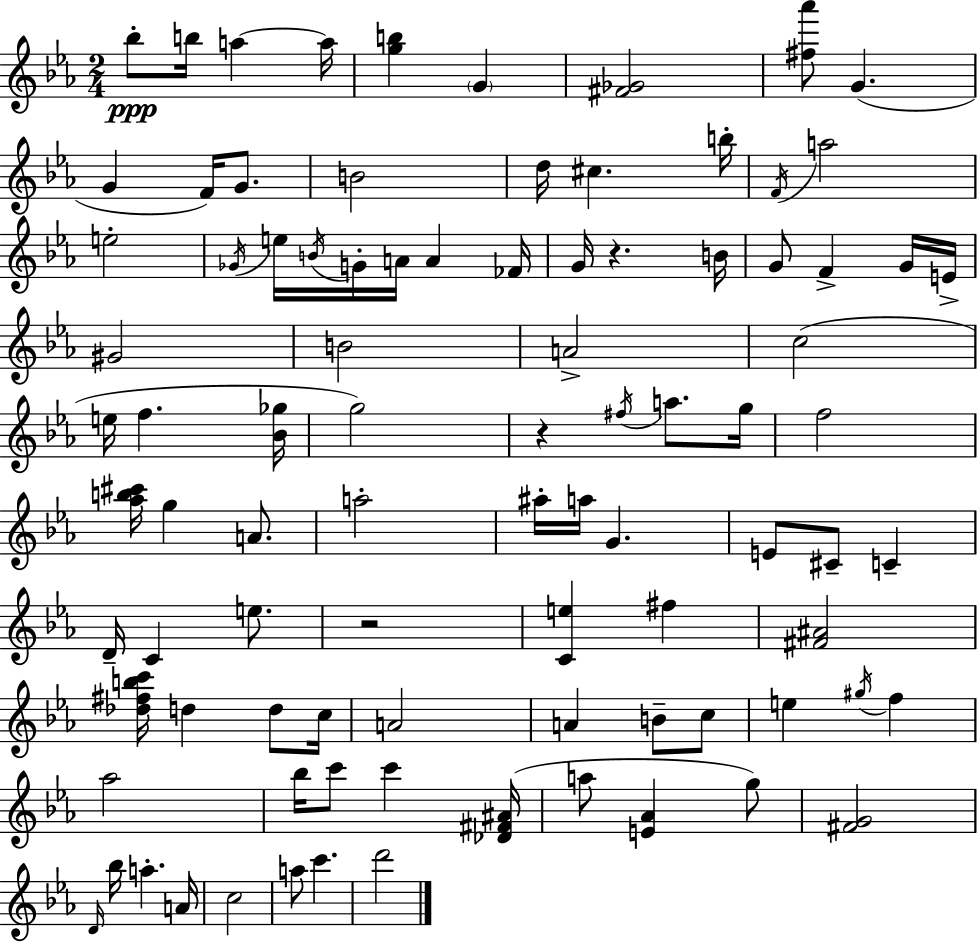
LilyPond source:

{
  \clef treble
  \numericTimeSignature
  \time 2/4
  \key c \minor
  bes''8-.\ppp b''16 a''4~ a''16 | <g'' b''>4 \parenthesize g'4 | <fis' ges'>2 | <fis'' aes'''>8 g'4.( | \break g'4 f'16) g'8. | b'2 | d''16 cis''4. b''16-. | \acciaccatura { f'16 } a''2 | \break e''2-. | \acciaccatura { ges'16 } e''16 \acciaccatura { b'16 } g'16-. a'16 a'4 fes'16 | g'16 r4. b'16 | g'8 f'4-> g'16 e'16-> | \break gis'2 | b'2 | a'2-> | c''2( | \break e''16 f''4. <bes' ges''>16 | g''2) | r4 \acciaccatura { fis''16 } a''8. g''16 | f''2 | \break <aes'' b'' cis'''>16 g''4 a'8. | a''2-. | ais''16-. a''16 g'4. | e'8 cis'8-- c'4-- | \break d'16-- c'4 e''8. | r2 | <c' e''>4 fis''4 | <fis' ais'>2 | \break <des'' fis'' b'' c'''>16 d''4 d''8 c''16 | a'2 | a'4 b'8-- c''8 | e''4 \acciaccatura { gis''16 } f''4 | \break aes''2 | bes''16 c'''8 c'''4 <des' fis' ais'>16( | a''8 <e' aes'>4 g''8) | <fis' g'>2 | \break \grace { d'16 } bes''16 a''4.-. a'16 | c''2 | a''8 c'''4. | d'''2 | \break \bar "|."
}